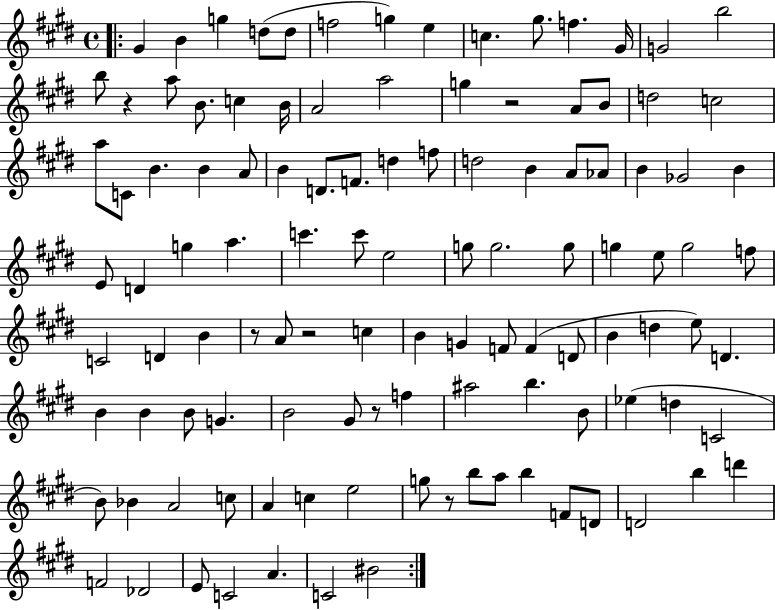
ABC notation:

X:1
T:
M:C
L:1/8
K:E
|: G2 B2 =g2 (=d =d | =f4 =g2) e2 | =c3 g3/2 =f3 G/2 | =G4 b4 |
b z2 a B3/2 =c2 B/2 | A4 a4 | =g2 z4 A B | =d4 =c4 |
a =C B3 B2 A | B2 =D3/2 =F3/2 =d2 =f | =d4 B2 A _A | B2 _G4 B2 |
E =D2 =g2 a3 | =c'3 =c' e4 | =g =g6 =g | =g2 e =g4 =f |
=C4 =D2 B2 | z A z4 =c2 | B2 =G2 =F (=F2 =D | B2 =d2 e) =D3 |
B2 B2 B =G3 | B4 G z =f2 | ^a4 b3 B | (_e2 =d2 =C4 |
B) _B2 A4 =c | A2 =c2 e4 | =g z b a b2 =F =D | =D4 b2 =d'2 |
=F4 _D4 | E =C4 A3 | =C4 ^B4 :|